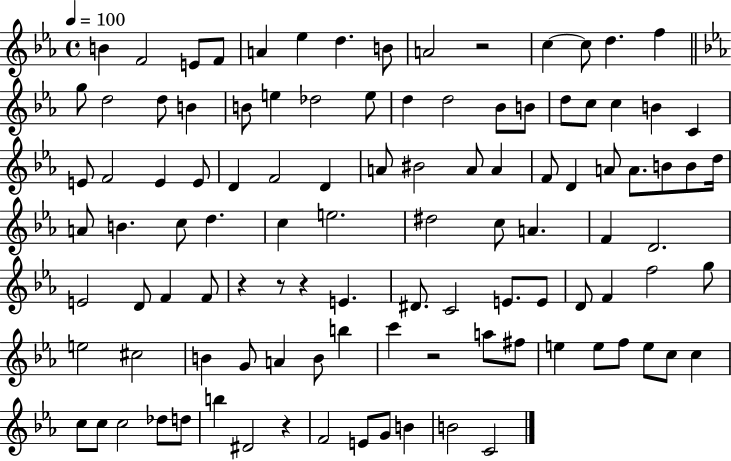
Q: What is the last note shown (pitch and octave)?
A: C4